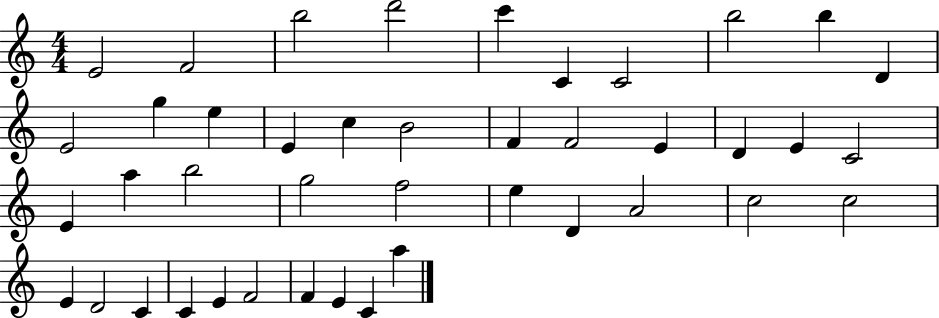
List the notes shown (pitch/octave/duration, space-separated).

E4/h F4/h B5/h D6/h C6/q C4/q C4/h B5/h B5/q D4/q E4/h G5/q E5/q E4/q C5/q B4/h F4/q F4/h E4/q D4/q E4/q C4/h E4/q A5/q B5/h G5/h F5/h E5/q D4/q A4/h C5/h C5/h E4/q D4/h C4/q C4/q E4/q F4/h F4/q E4/q C4/q A5/q